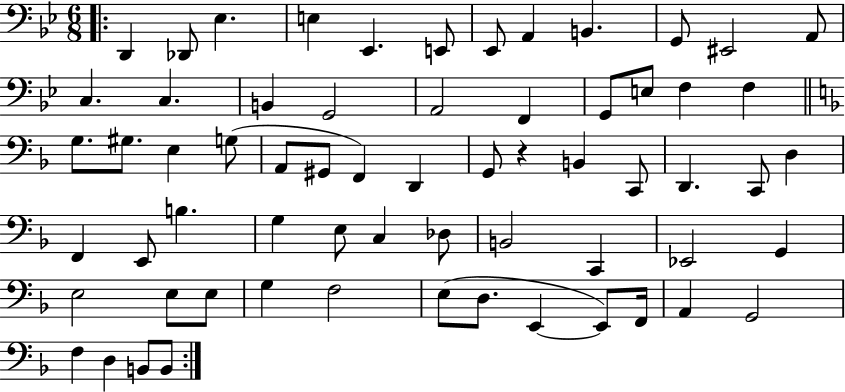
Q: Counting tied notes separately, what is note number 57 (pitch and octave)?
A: F2